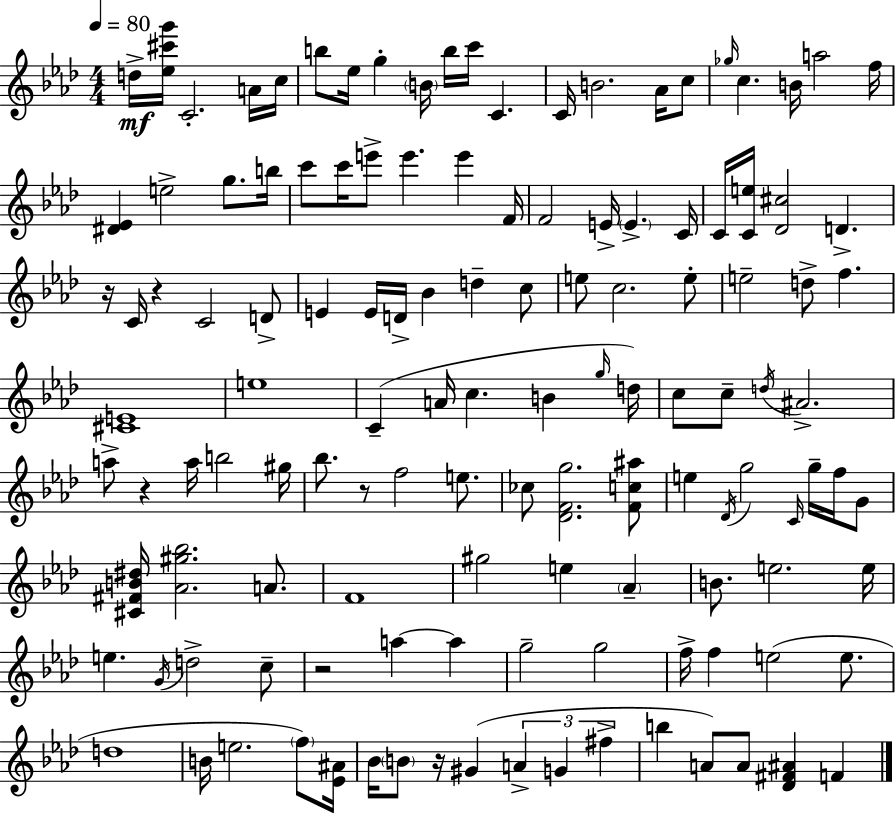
D5/s [Eb5,C#6,G6]/s C4/h. A4/s C5/s B5/e Eb5/s G5/q B4/s B5/s C6/s C4/q. C4/s B4/h. Ab4/s C5/e {Gb5/s} C5/q. B4/s A5/h F5/s [D#4,Eb4]/q E5/h G5/e. B5/s C6/e C6/s E6/e E6/q. E6/q F4/s F4/h E4/s E4/q. C4/s C4/s [C4,E5]/s [Db4,C#5]/h D4/q. R/s C4/s R/q C4/h D4/e E4/q E4/s D4/s Bb4/q D5/q C5/e E5/e C5/h. E5/e E5/h D5/e F5/q. [C#4,E4]/w E5/w C4/q A4/s C5/q. B4/q {G5/s} D5/s C5/e C5/e {D5/s} A#4/h. A5/e R/q A5/s B5/h G#5/s Bb5/e. R/e F5/h E5/e. Cb5/e [Db4,F4,G5]/h. [F4,C5,A#5]/e E5/q {Db4/s} G5/h {C4/s} G5/s F5/s G4/e [C#4,F#4,B4,D#5]/s [Ab4,G#5,Bb5]/h. A4/e. F4/w G#5/h E5/q Ab4/q B4/e. E5/h. E5/s E5/q. {G4/s} D5/h C5/e R/h A5/q A5/q G5/h G5/h F5/s F5/q E5/h E5/e. D5/w B4/s E5/h. F5/e [Eb4,A#4]/s Bb4/s B4/e R/s G#4/q 3(A4/q G4/q F#5/q) B5/q A4/e A4/e [Db4,F#4,A#4]/q F4/q